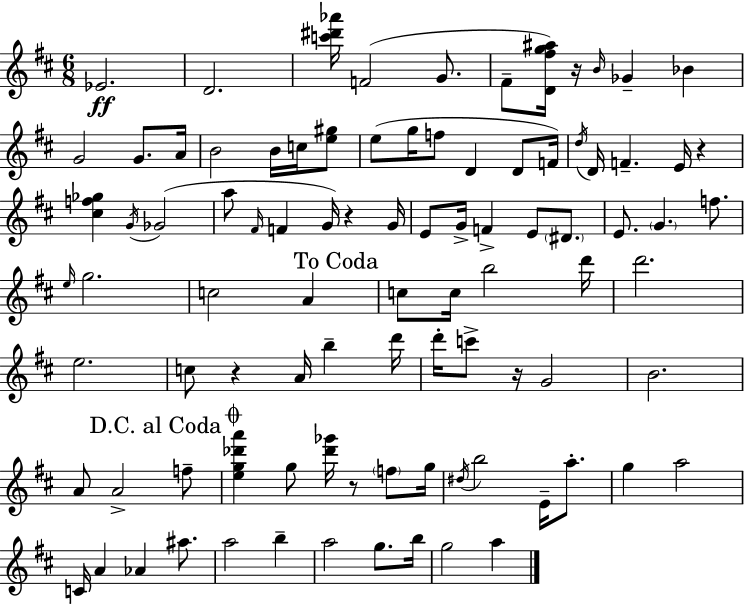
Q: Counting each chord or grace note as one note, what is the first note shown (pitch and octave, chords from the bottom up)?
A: Eb4